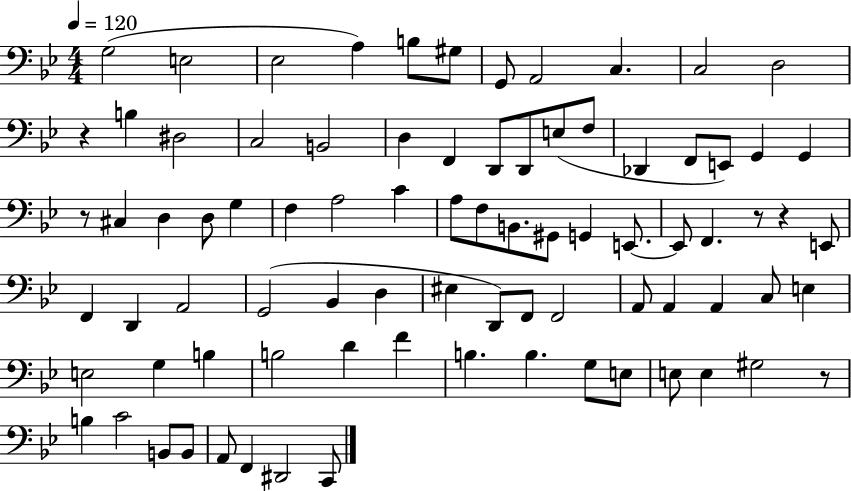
G3/h E3/h Eb3/h A3/q B3/e G#3/e G2/e A2/h C3/q. C3/h D3/h R/q B3/q D#3/h C3/h B2/h D3/q F2/q D2/e D2/e E3/e F3/e Db2/q F2/e E2/e G2/q G2/q R/e C#3/q D3/q D3/e G3/q F3/q A3/h C4/q A3/e F3/e B2/e. G#2/e G2/q E2/e. E2/e F2/q. R/e R/q E2/e F2/q D2/q A2/h G2/h Bb2/q D3/q E#3/q D2/e F2/e F2/h A2/e A2/q A2/q C3/e E3/q E3/h G3/q B3/q B3/h D4/q F4/q B3/q. B3/q. G3/e E3/e E3/e E3/q G#3/h R/e B3/q C4/h B2/e B2/e A2/e F2/q D#2/h C2/e